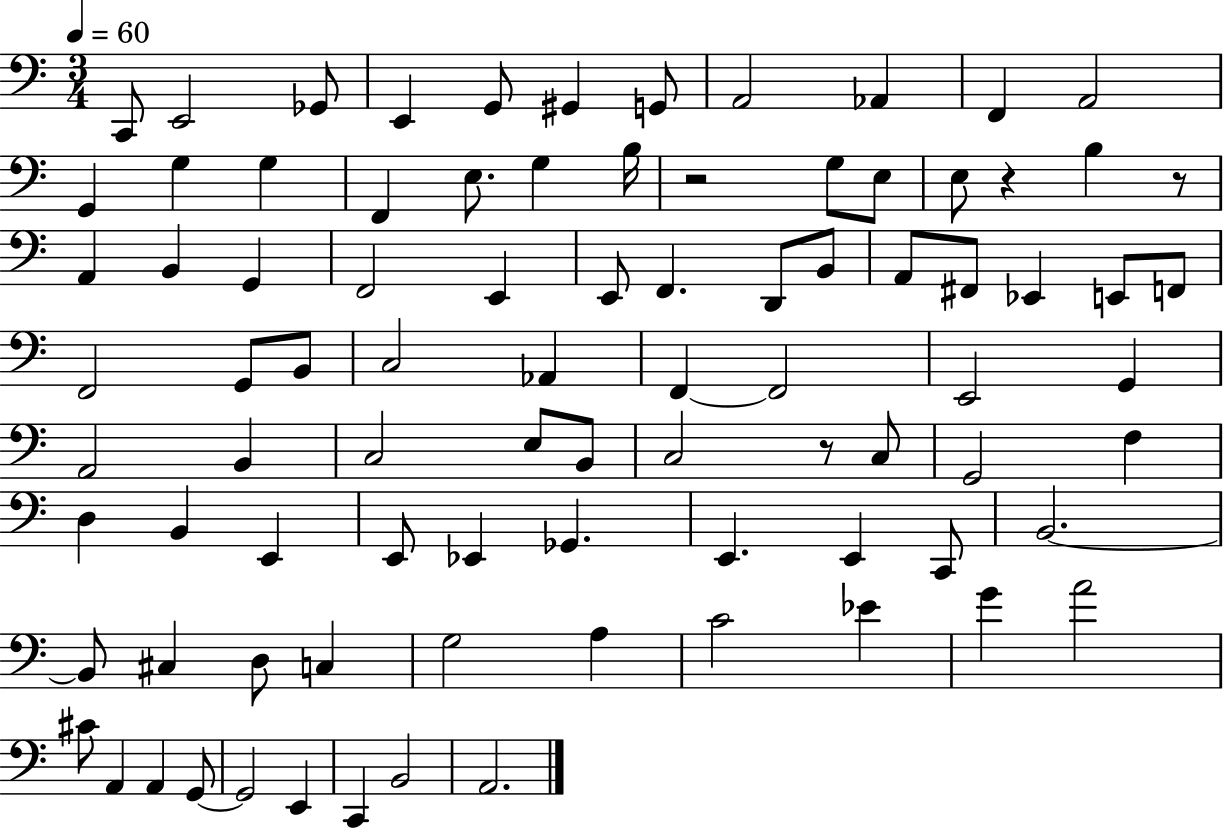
{
  \clef bass
  \numericTimeSignature
  \time 3/4
  \key c \major
  \tempo 4 = 60
  c,8 e,2 ges,8 | e,4 g,8 gis,4 g,8 | a,2 aes,4 | f,4 a,2 | \break g,4 g4 g4 | f,4 e8. g4 b16 | r2 g8 e8 | e8 r4 b4 r8 | \break a,4 b,4 g,4 | f,2 e,4 | e,8 f,4. d,8 b,8 | a,8 fis,8 ees,4 e,8 f,8 | \break f,2 g,8 b,8 | c2 aes,4 | f,4~ f,2 | e,2 g,4 | \break a,2 b,4 | c2 e8 b,8 | c2 r8 c8 | g,2 f4 | \break d4 b,4 e,4 | e,8 ees,4 ges,4. | e,4. e,4 c,8 | b,2.~ | \break b,8 cis4 d8 c4 | g2 a4 | c'2 ees'4 | g'4 a'2 | \break cis'8 a,4 a,4 g,8~ | g,2 e,4 | c,4 b,2 | a,2. | \break \bar "|."
}